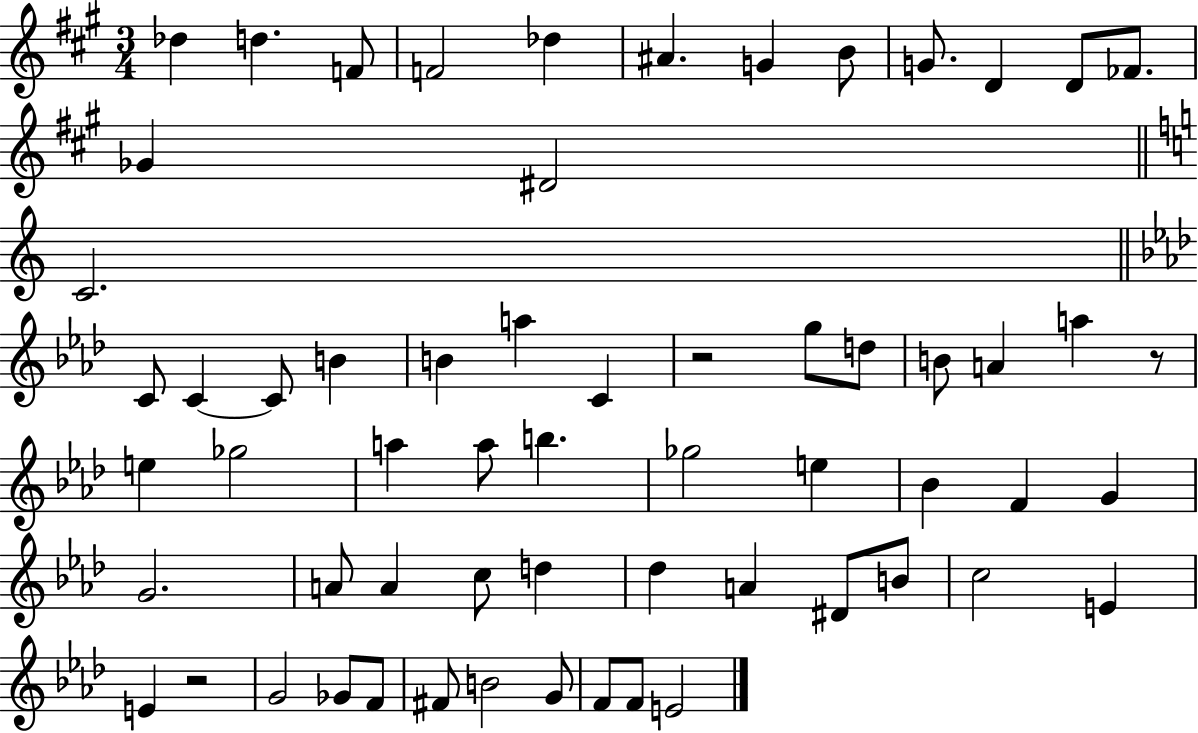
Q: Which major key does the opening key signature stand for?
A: A major